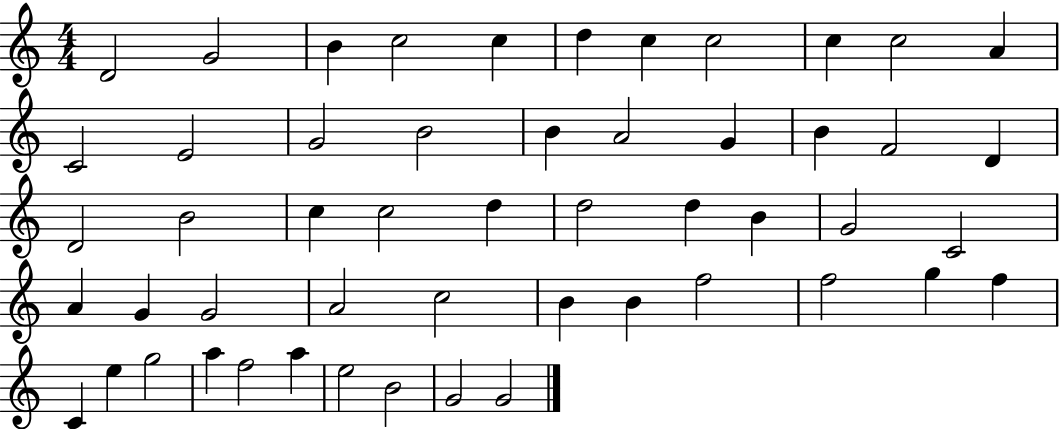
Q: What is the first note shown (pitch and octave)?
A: D4